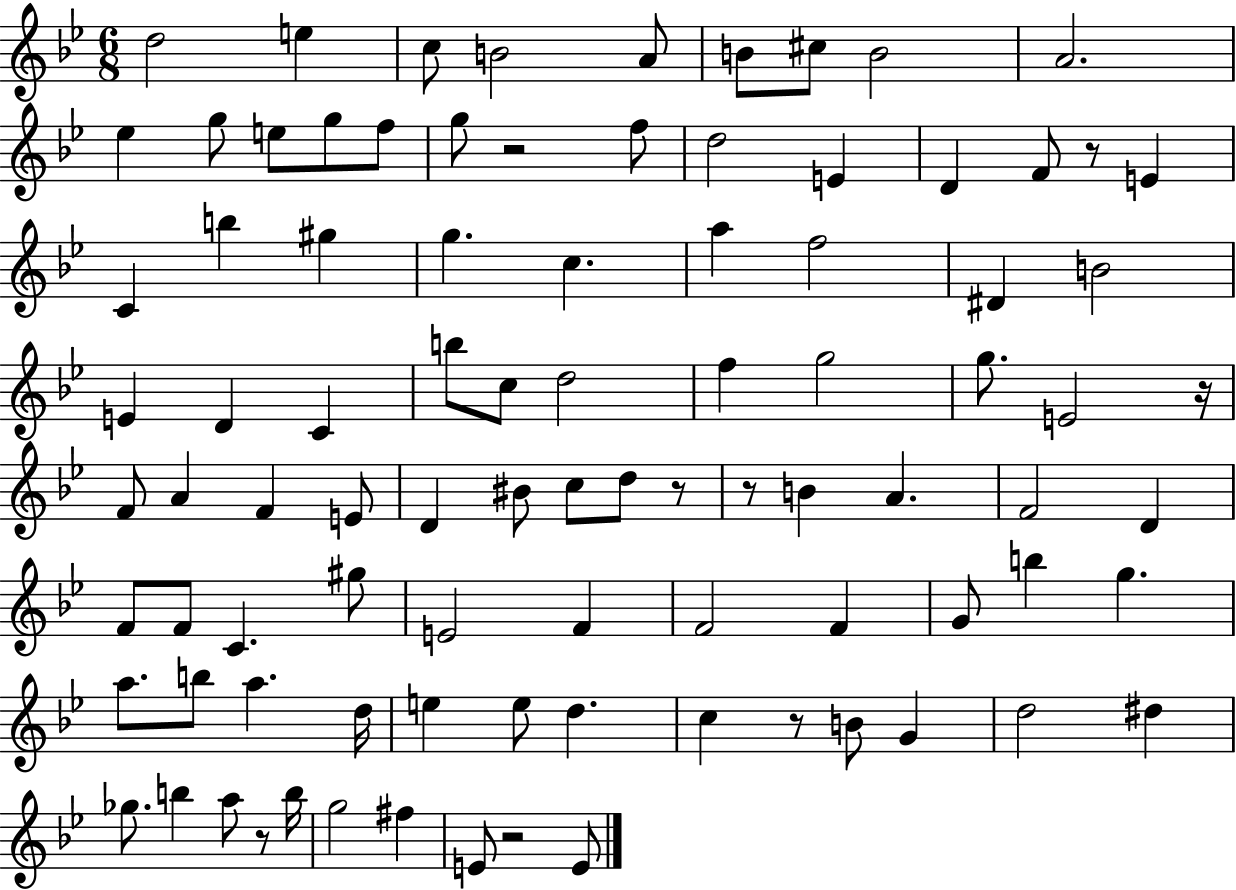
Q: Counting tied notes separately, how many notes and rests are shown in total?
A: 91